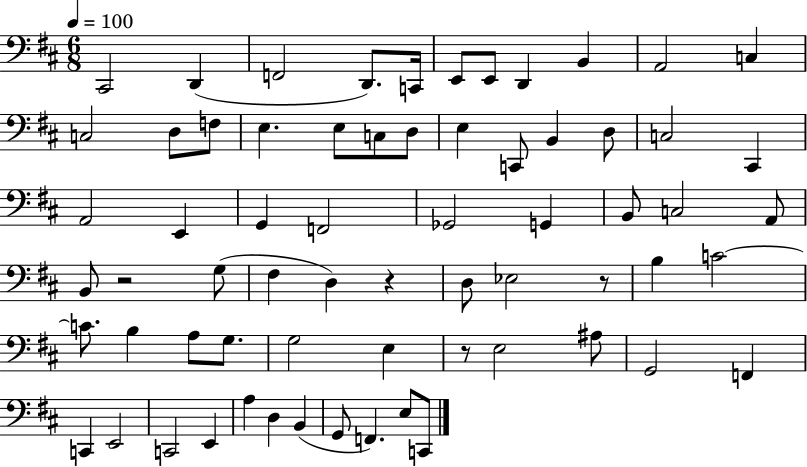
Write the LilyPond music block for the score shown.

{
  \clef bass
  \numericTimeSignature
  \time 6/8
  \key d \major
  \tempo 4 = 100
  cis,2 d,4( | f,2 d,8.) c,16 | e,8 e,8 d,4 b,4 | a,2 c4 | \break c2 d8 f8 | e4. e8 c8 d8 | e4 c,8 b,4 d8 | c2 cis,4 | \break a,2 e,4 | g,4 f,2 | ges,2 g,4 | b,8 c2 a,8 | \break b,8 r2 g8( | fis4 d4) r4 | d8 ees2 r8 | b4 c'2~ | \break c'8. b4 a8 g8. | g2 e4 | r8 e2 ais8 | g,2 f,4 | \break c,4 e,2 | c,2 e,4 | a4 d4 b,4( | g,8 f,4.) e8 c,8 | \break \bar "|."
}